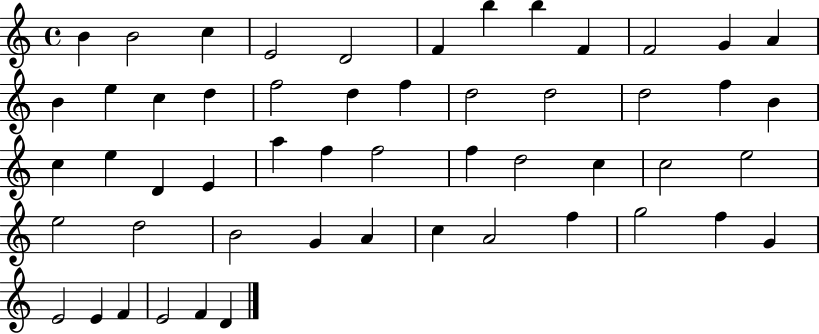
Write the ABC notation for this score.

X:1
T:
M:C
L:1/8
K:C
B2 B4 c2 | E4 D4 | F2 b2 b2 F2 | F4 G2 A2 |
B2 e2 c2 d2 | f4 d2 f2 | d4 d4 | d4 f2 B2 |
c2 e2 D2 E2 | a2 f2 f4 | f2 d4 c2 | c4 e4 |
e4 d4 | B4 G2 A2 | c2 A4 f2 | g4 f2 G2 |
E4 E2 F2 | E4 F2 D2 |]